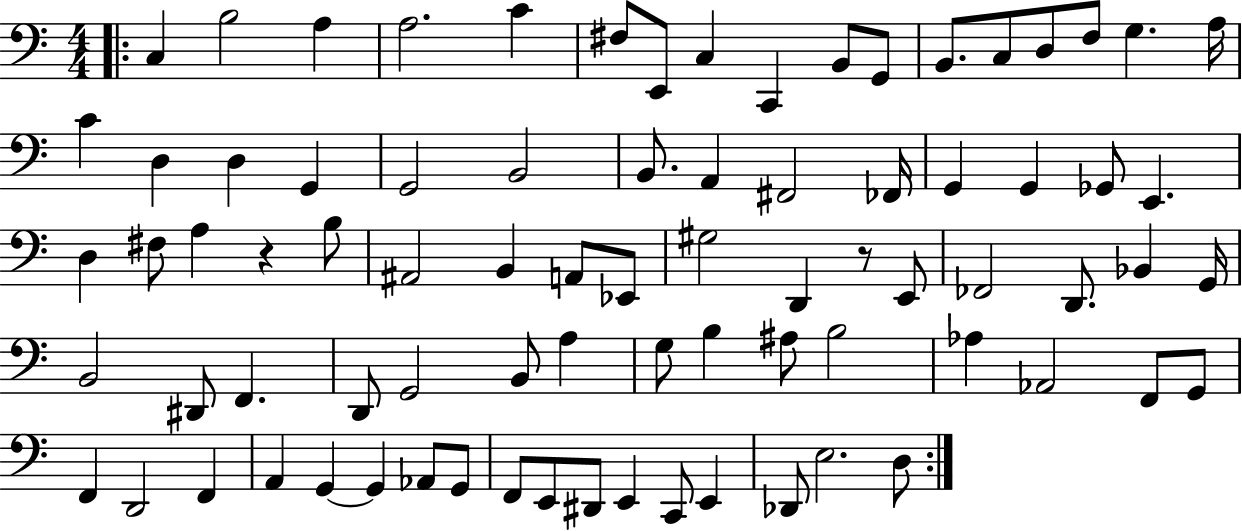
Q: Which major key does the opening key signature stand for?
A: C major